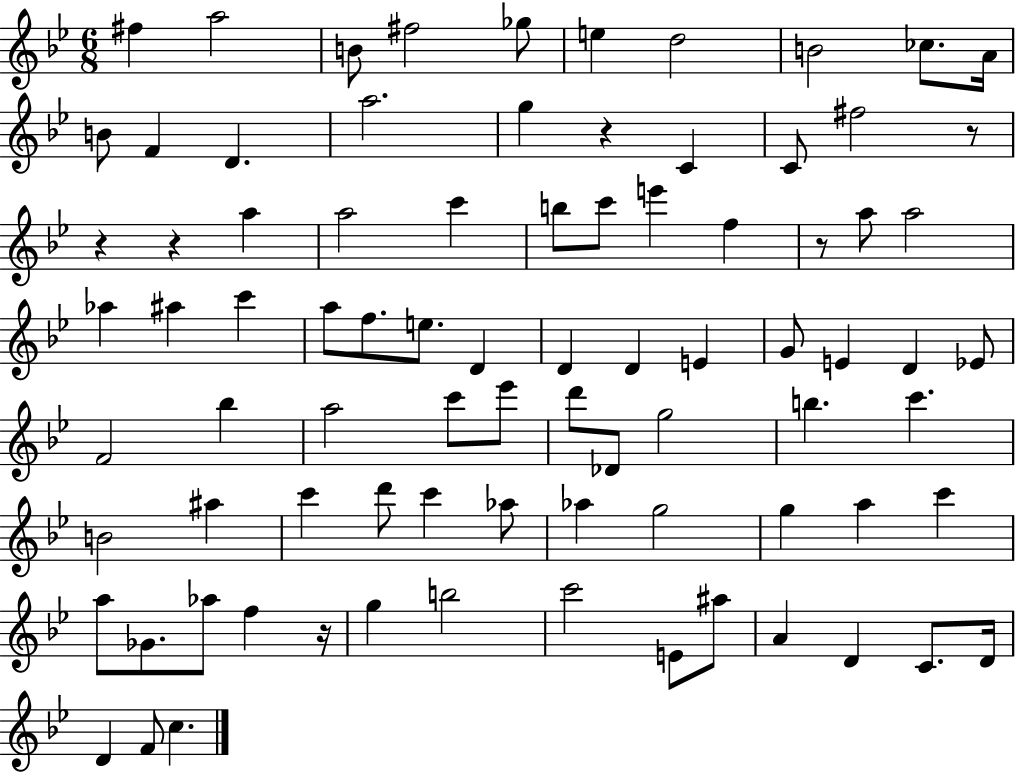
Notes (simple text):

F#5/q A5/h B4/e F#5/h Gb5/e E5/q D5/h B4/h Cb5/e. A4/s B4/e F4/q D4/q. A5/h. G5/q R/q C4/q C4/e F#5/h R/e R/q R/q A5/q A5/h C6/q B5/e C6/e E6/q F5/q R/e A5/e A5/h Ab5/q A#5/q C6/q A5/e F5/e. E5/e. D4/q D4/q D4/q E4/q G4/e E4/q D4/q Eb4/e F4/h Bb5/q A5/h C6/e Eb6/e D6/e Db4/e G5/h B5/q. C6/q. B4/h A#5/q C6/q D6/e C6/q Ab5/e Ab5/q G5/h G5/q A5/q C6/q A5/e Gb4/e. Ab5/e F5/q R/s G5/q B5/h C6/h E4/e A#5/e A4/q D4/q C4/e. D4/s D4/q F4/e C5/q.